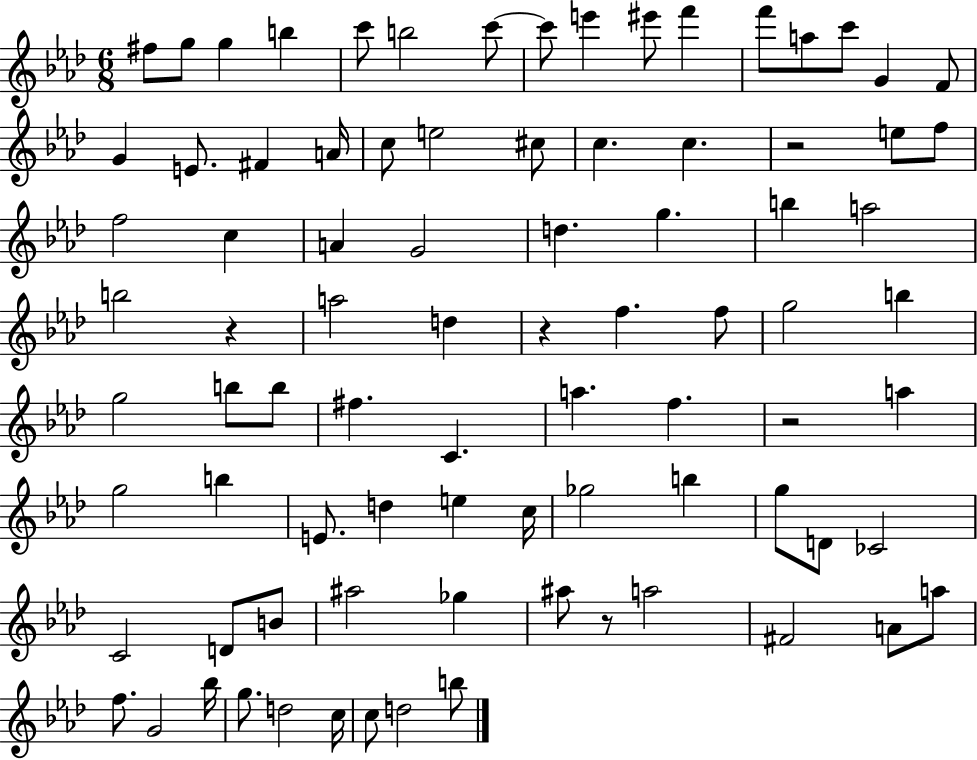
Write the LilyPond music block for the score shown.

{
  \clef treble
  \numericTimeSignature
  \time 6/8
  \key aes \major
  fis''8 g''8 g''4 b''4 | c'''8 b''2 c'''8~ | c'''8 e'''4 eis'''8 f'''4 | f'''8 a''8 c'''8 g'4 f'8 | \break g'4 e'8. fis'4 a'16 | c''8 e''2 cis''8 | c''4. c''4. | r2 e''8 f''8 | \break f''2 c''4 | a'4 g'2 | d''4. g''4. | b''4 a''2 | \break b''2 r4 | a''2 d''4 | r4 f''4. f''8 | g''2 b''4 | \break g''2 b''8 b''8 | fis''4. c'4. | a''4. f''4. | r2 a''4 | \break g''2 b''4 | e'8. d''4 e''4 c''16 | ges''2 b''4 | g''8 d'8 ces'2 | \break c'2 d'8 b'8 | ais''2 ges''4 | ais''8 r8 a''2 | fis'2 a'8 a''8 | \break f''8. g'2 bes''16 | g''8. d''2 c''16 | c''8 d''2 b''8 | \bar "|."
}